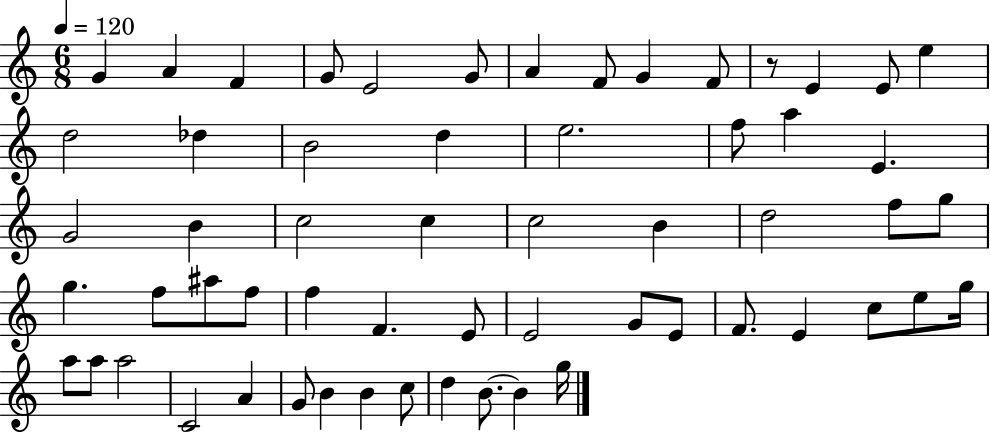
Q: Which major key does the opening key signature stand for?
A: C major